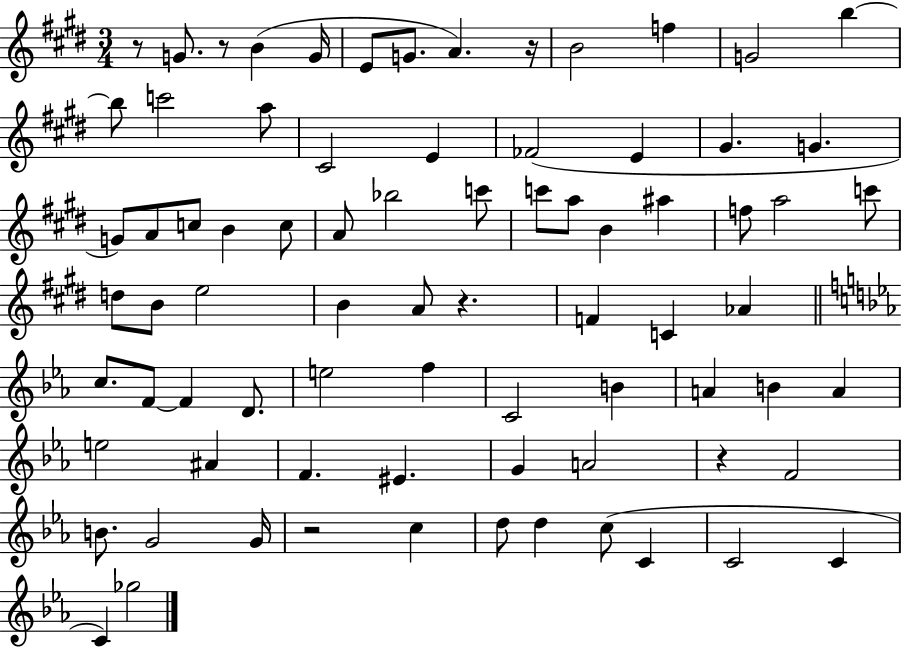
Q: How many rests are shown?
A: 6